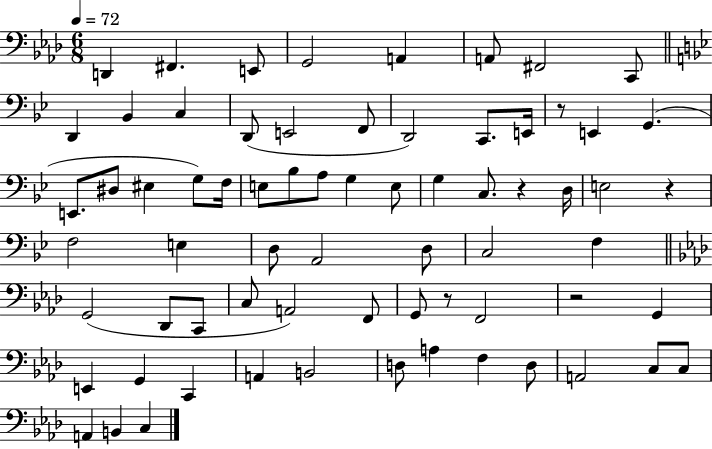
X:1
T:
M:6/8
L:1/8
Q:1/4=72
K:Ab clef=bass
=D,,2 ^F,,3 =E,, | G,,4 =A,,2 | =A,, ^F,,4 C,, ||
K:Bb clef=bass
D,,2 B,,2 C,2 | (D,, =E,,4 F,, | D,,4) C,,3/2 =E,,/2 | z =E,,2 (G,,3 |
=E,,3/2 ^D, ^E,2 G,) F,/2 | =E, B, A, G,2 =E, | G,2 C,3/2 z2 D,/2 | =E,4 z2 |
F,4 =E,2 | D, A,,4 D, | C,4 F,2 ||
K:Ab clef=bass
(G,,4 D,, C,, | C, =A,,4) F,, | G,, z F,,4 | z4 G,,2 |
=E,,2 G,,2 C,,2 | =A,,2 =B,,4 | =D, =A,2 F,2 =D, | =A,,4 C, C, |
=A,,2 =B,,2 C,2 |]